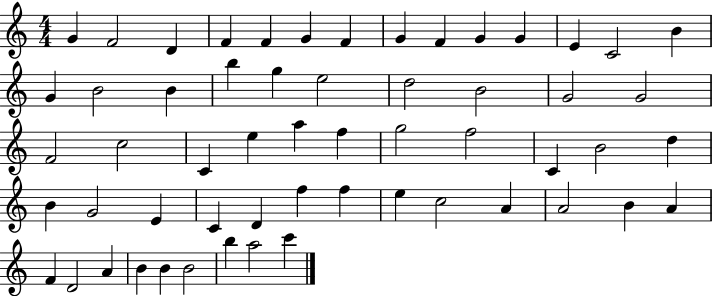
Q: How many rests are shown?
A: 0